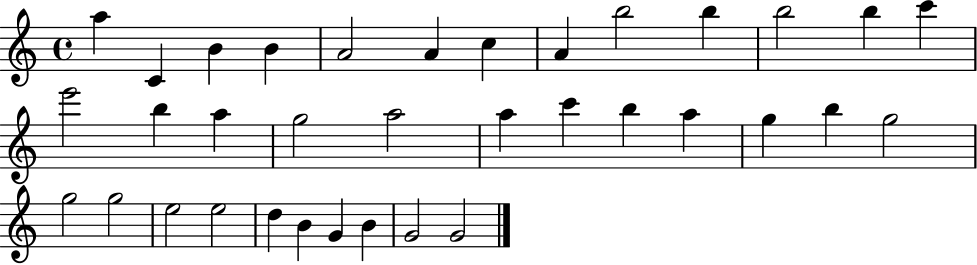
X:1
T:
M:C
L:1/8
K:C
a2 C2 B2 B2 | A4 A2 c2 | A2 b4 b2 | b4 b2 c'2 |
e'4 b2 a2 | g4 a4 | a2 c'2 b2 a2 | g2 b2 g4 |
g4 g4 | e4 e4 | d2 B2 G2 B2 | G4 G4 |]